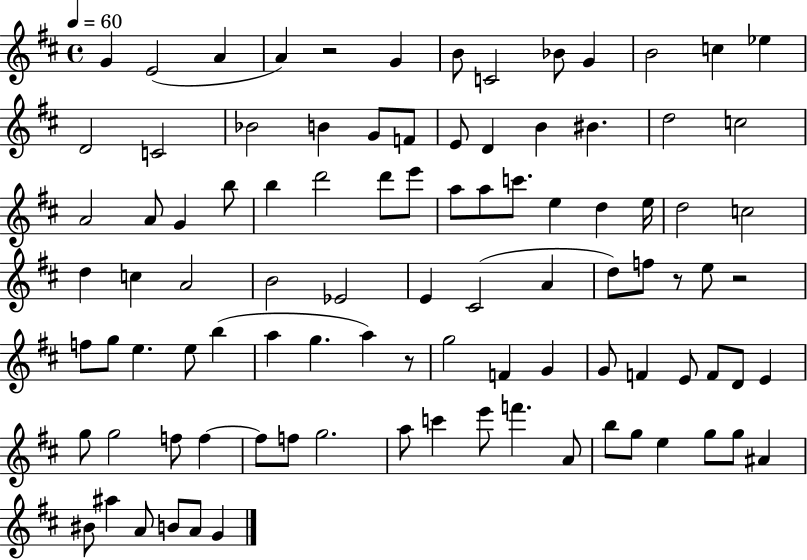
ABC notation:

X:1
T:
M:C
L:1/8
Q:1/4=60
K:D
G2 (E4 A2 | A2) z4 G2 | B =C4 _B G2 | B4 =c2 _e2 |
D4 =C4 | _B4 =B2 G =F | E D2 B2 ^B3 | d4 =c4 |
A4 A G2 b | b2 d'4 d' e' | a a =c'3/2 e2 d2 e/2 | d4 =c4 |
d2 =c2 A4 | B4 _E4 | E2 (C4 A2 | d) =f z e z4 |
=f g e3 e (b2 | a2 g3 a2) z | g4 =F2 G2 | G =F2 E =F D E2 |
g g4 =f =f2- | =f =f g6 | a =c'2 e' =f'3 A | b g e2 g g ^A2 |
^B ^a2 =A =B =A G2 |]